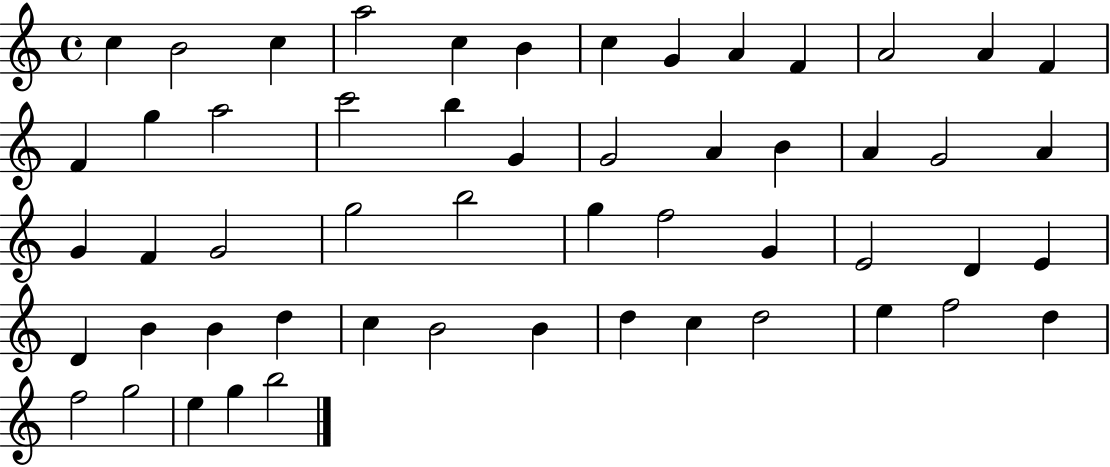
C5/q B4/h C5/q A5/h C5/q B4/q C5/q G4/q A4/q F4/q A4/h A4/q F4/q F4/q G5/q A5/h C6/h B5/q G4/q G4/h A4/q B4/q A4/q G4/h A4/q G4/q F4/q G4/h G5/h B5/h G5/q F5/h G4/q E4/h D4/q E4/q D4/q B4/q B4/q D5/q C5/q B4/h B4/q D5/q C5/q D5/h E5/q F5/h D5/q F5/h G5/h E5/q G5/q B5/h